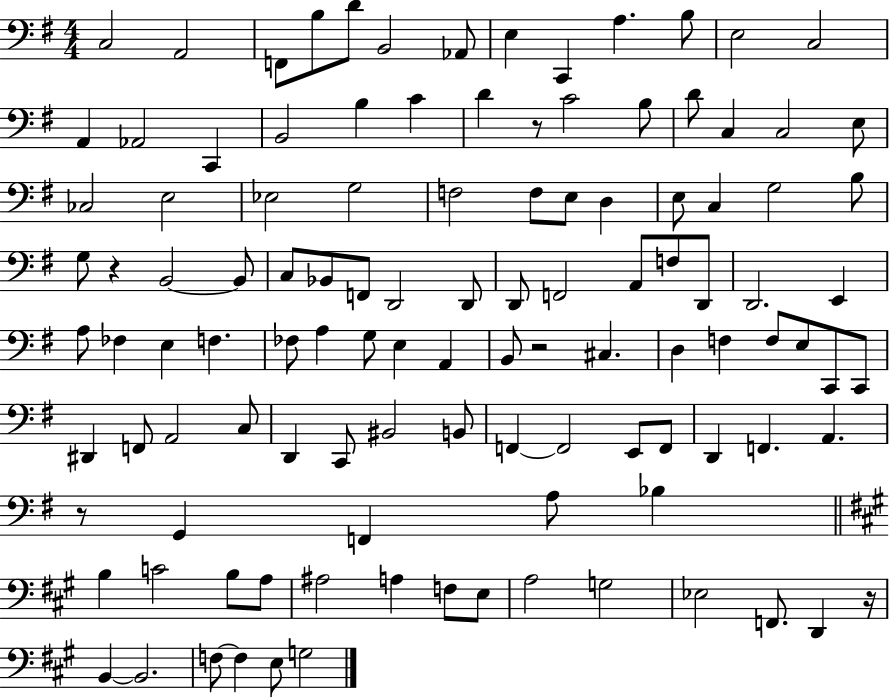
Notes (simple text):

C3/h A2/h F2/e B3/e D4/e B2/h Ab2/e E3/q C2/q A3/q. B3/e E3/h C3/h A2/q Ab2/h C2/q B2/h B3/q C4/q D4/q R/e C4/h B3/e D4/e C3/q C3/h E3/e Cb3/h E3/h Eb3/h G3/h F3/h F3/e E3/e D3/q E3/e C3/q G3/h B3/e G3/e R/q B2/h B2/e C3/e Bb2/e F2/e D2/h D2/e D2/e F2/h A2/e F3/e D2/e D2/h. E2/q A3/e Fb3/q E3/q F3/q. Fb3/e A3/q G3/e E3/q A2/q B2/e R/h C#3/q. D3/q F3/q F3/e E3/e C2/e C2/e D#2/q F2/e A2/h C3/e D2/q C2/e B#2/h B2/e F2/q F2/h E2/e F2/e D2/q F2/q. A2/q. R/e G2/q F2/q A3/e Bb3/q B3/q C4/h B3/e A3/e A#3/h A3/q F3/e E3/e A3/h G3/h Eb3/h F2/e. D2/q R/s B2/q B2/h. F3/e F3/q E3/e G3/h